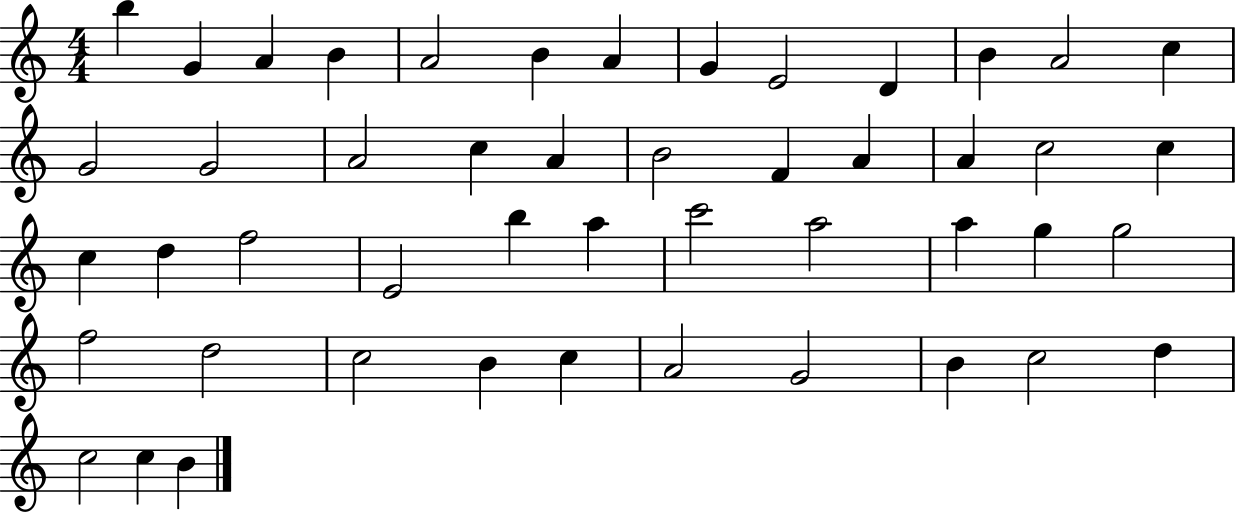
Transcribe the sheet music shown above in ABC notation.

X:1
T:
M:4/4
L:1/8
K:C
b2 G2 A2 B2 | A4 B2 A2 | G2 E4 D2 | B2 A4 c2 |
G4 G4 | A4 c2 A2 | B4 F2 A2 | A2 c4 c2 |
c2 d2 f4 | E4 b2 a2 | c'4 a4 | a2 g2 g4 |
f4 d4 | c4 B2 c2 | A4 G4 | B2 c4 d2 |
c4 c2 B2 |]